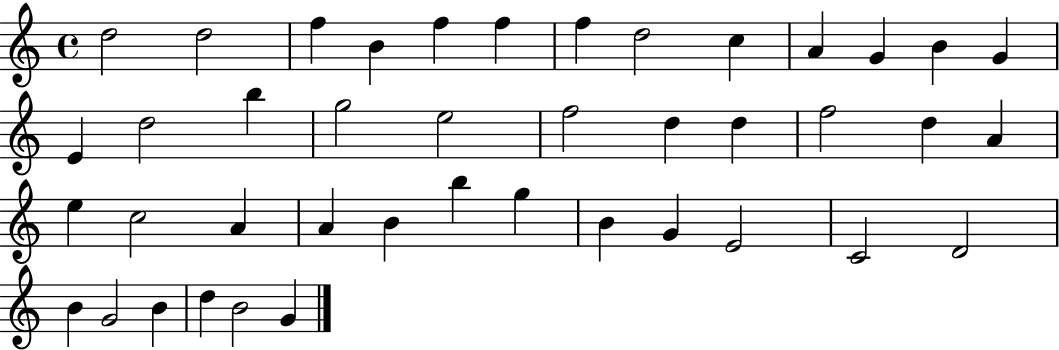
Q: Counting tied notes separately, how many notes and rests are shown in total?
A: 42